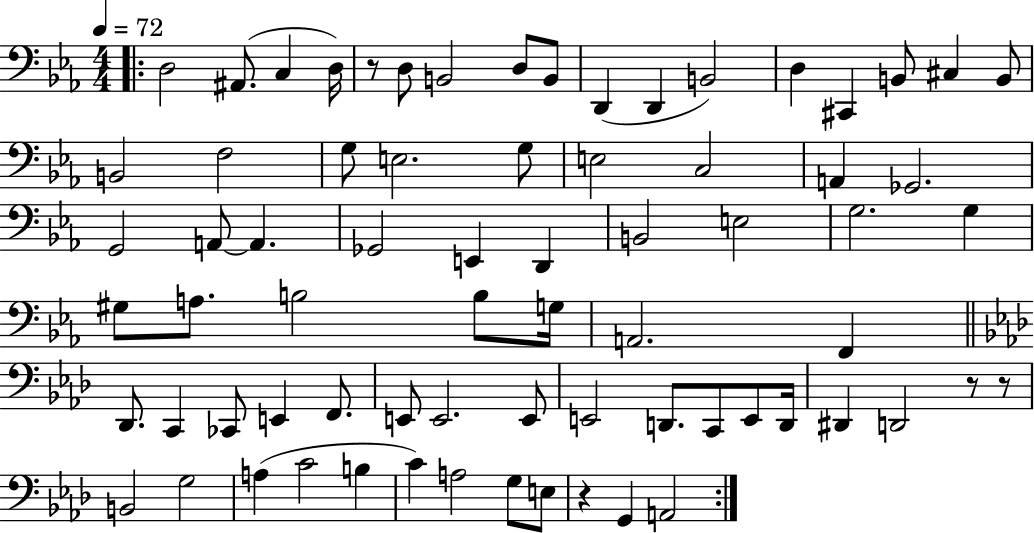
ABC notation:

X:1
T:
M:4/4
L:1/8
Q:1/4=72
K:Eb clef=bass
|: D,4 (^A,,3/2 C,2 D,/2) | z D, =B,,4 D, =B,, | (D,,2 D,,2 =B,,4) | D,2 ^C,,2 =B,, ^C,2 =B,, |
=B,,4 F,4 | G, =E,6 G, | =E,4 C,4 | =A,,2 _G,,6 |
G,,4 =A,,- =A,,3 | _G,,4 =E,,2 D,,2 | =B,,4 =E,4 | G,6 G,2 |
^G, =A,3/2 =B,4 =B, =G,/2 | =A,,6 F,,2 ||
K:Ab clef=bass
D,,3/2 C,,2 _C,, =E,,2 F,,3/2 | =E,, =E,,6 =E,, | =E,,4 =D,,3/2 C,, =E,, =D,,/2 | ^D,,2 =D,,4 z z |
=B,,4 G,4 | (=A,2 C4 =B,2 | C2) =A,4 G, =E, | z2 G,,2 =A,,4 :|